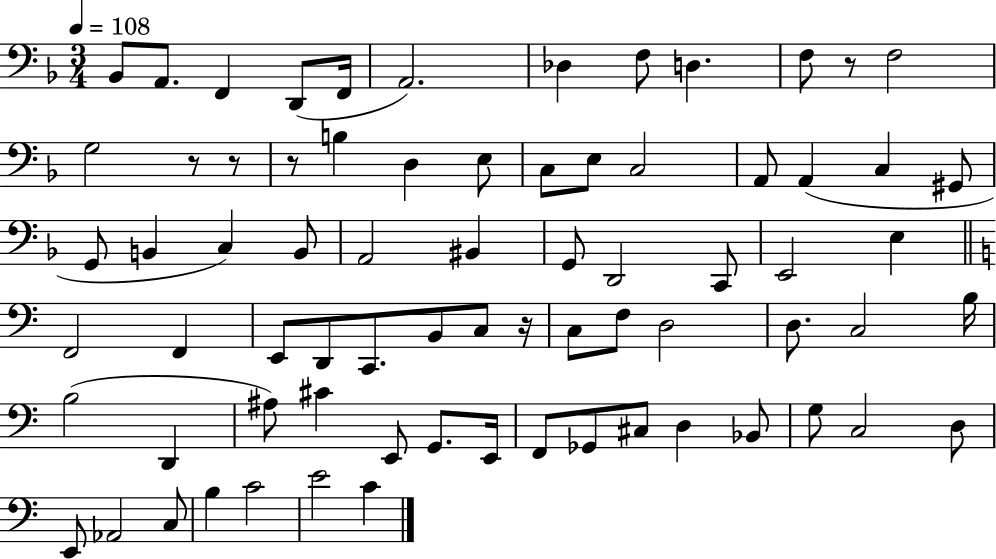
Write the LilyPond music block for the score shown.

{
  \clef bass
  \numericTimeSignature
  \time 3/4
  \key f \major
  \tempo 4 = 108
  bes,8 a,8. f,4 d,8( f,16 | a,2.) | des4 f8 d4. | f8 r8 f2 | \break g2 r8 r8 | r8 b4 d4 e8 | c8 e8 c2 | a,8 a,4( c4 gis,8 | \break g,8 b,4 c4) b,8 | a,2 bis,4 | g,8 d,2 c,8 | e,2 e4 | \break \bar "||" \break \key c \major f,2 f,4 | e,8 d,8 c,8. b,8 c8 r16 | c8 f8 d2 | d8. c2 b16 | \break b2( d,4 | ais8) cis'4 e,8 g,8. e,16 | f,8 ges,8 cis8 d4 bes,8 | g8 c2 d8 | \break e,8 aes,2 c8 | b4 c'2 | e'2 c'4 | \bar "|."
}